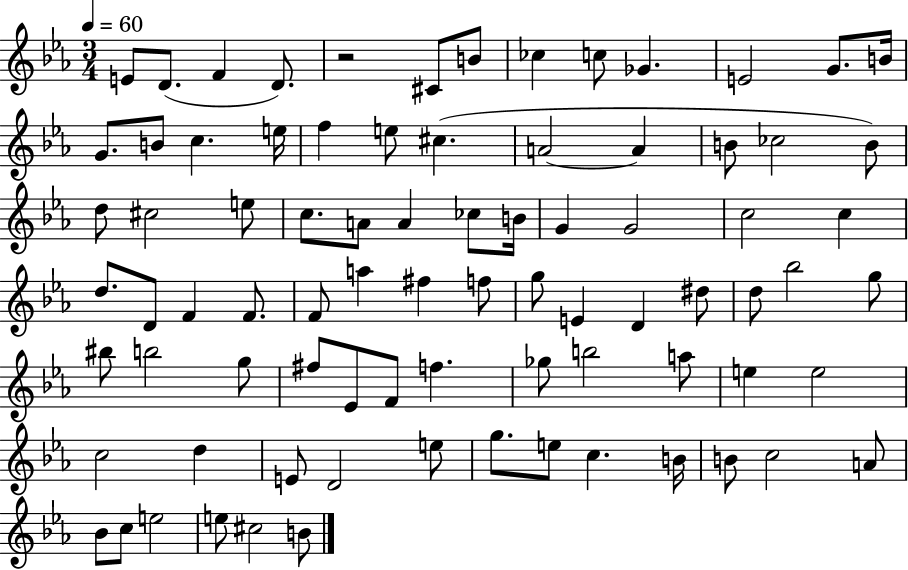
E4/e D4/e. F4/q D4/e. R/h C#4/e B4/e Cb5/q C5/e Gb4/q. E4/h G4/e. B4/s G4/e. B4/e C5/q. E5/s F5/q E5/e C#5/q. A4/h A4/q B4/e Cb5/h B4/e D5/e C#5/h E5/e C5/e. A4/e A4/q Cb5/e B4/s G4/q G4/h C5/h C5/q D5/e. D4/e F4/q F4/e. F4/e A5/q F#5/q F5/e G5/e E4/q D4/q D#5/e D5/e Bb5/h G5/e B#5/e B5/h G5/e F#5/e Eb4/e F4/e F5/q. Gb5/e B5/h A5/e E5/q E5/h C5/h D5/q E4/e D4/h E5/e G5/e. E5/e C5/q. B4/s B4/e C5/h A4/e Bb4/e C5/e E5/h E5/e C#5/h B4/e